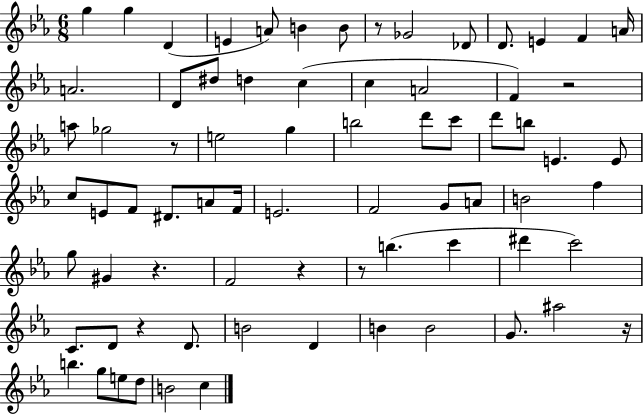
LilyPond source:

{
  \clef treble
  \numericTimeSignature
  \time 6/8
  \key ees \major
  g''4 g''4 d'4( | e'4 a'8) b'4 b'8 | r8 ges'2 des'8 | d'8. e'4 f'4 a'16 | \break a'2. | d'8 dis''8 d''4 c''4( | c''4 a'2 | f'4) r2 | \break a''8 ges''2 r8 | e''2 g''4 | b''2 d'''8 c'''8 | d'''8 b''8 e'4. e'8 | \break c''8 e'8 f'8 dis'8. a'8 f'16 | e'2. | f'2 g'8 a'8 | b'2 f''4 | \break g''8 gis'4 r4. | f'2 r4 | r8 b''4.( c'''4 | dis'''4 c'''2) | \break c'8. d'8 r4 d'8. | b'2 d'4 | b'4 b'2 | g'8. ais''2 r16 | \break b''4. g''8 e''8 d''8 | b'2 c''4 | \bar "|."
}